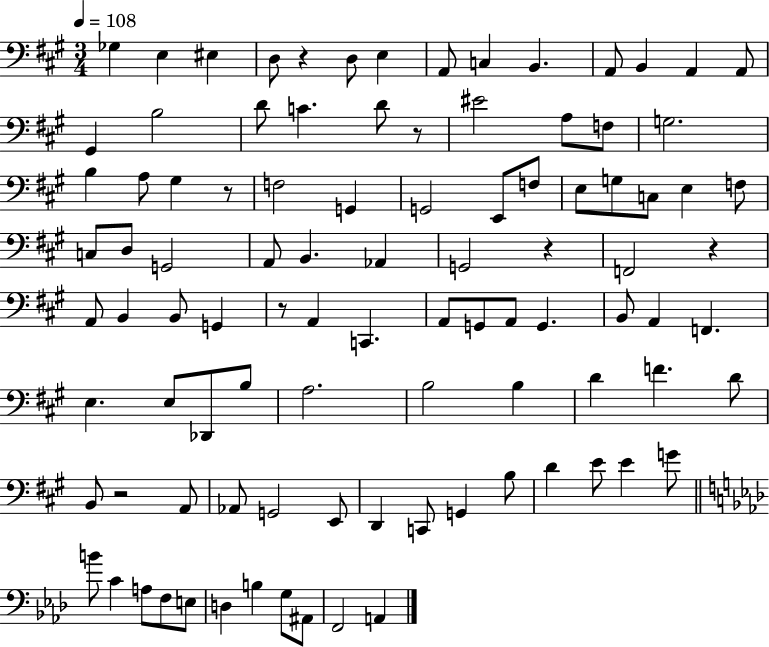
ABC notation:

X:1
T:
M:3/4
L:1/8
Q:1/4=108
K:A clef=bass
_G,2 E,2 ^E,2 | D, z2 D, E,2 | A,, =C,2 B,,3 | A,, B,,2 A,,2 A,, |
G,,2 B,4 | D =C3 D z | ^E4 A, =F, | =G,6 |
B,2 A, G,2 z | =F,4 =G,,2 | =G,,4 E,, =F, | E, =G, =C, E,2 =F, |
=C, D, =G,,4 | A,, B,,3 _A,,2 | =G,,4 z2 | =F,,4 z2 |
A,, B,,2 B,, =G,,2 | z A,,2 =C,,3 | A,, =G,, A,, =G,,3 | B,, A,,2 =F,,3 |
E,3 E, _D,, B, | A,6 | B,4 B,2 | D2 =F3 D |
B,, z4 A,, | _A,, =G,,4 E,, | D,,2 =C,, =G,,2 B, | D2 E E2 =G ||
K:Fm clef=bass
=B C2 =A, F, =E, | =D,2 =B,2 G, ^A,, | F,,4 =A,,2 |]